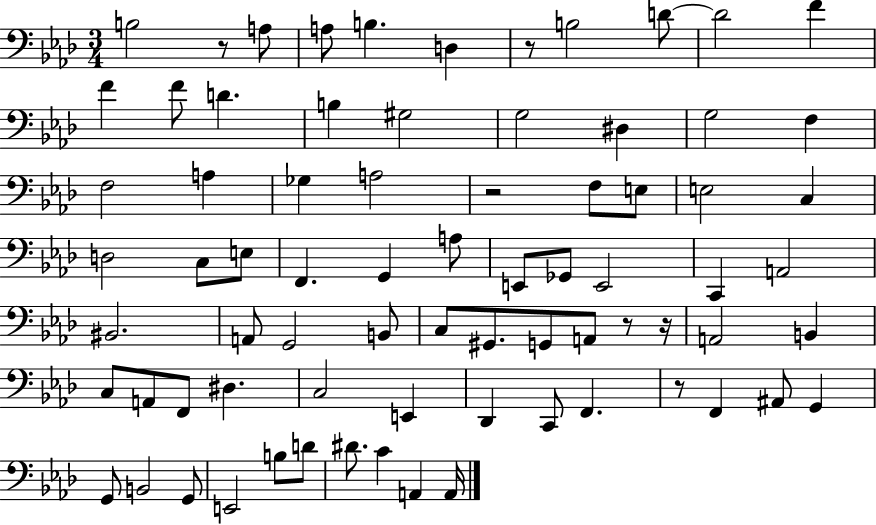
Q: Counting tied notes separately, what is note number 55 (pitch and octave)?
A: C2